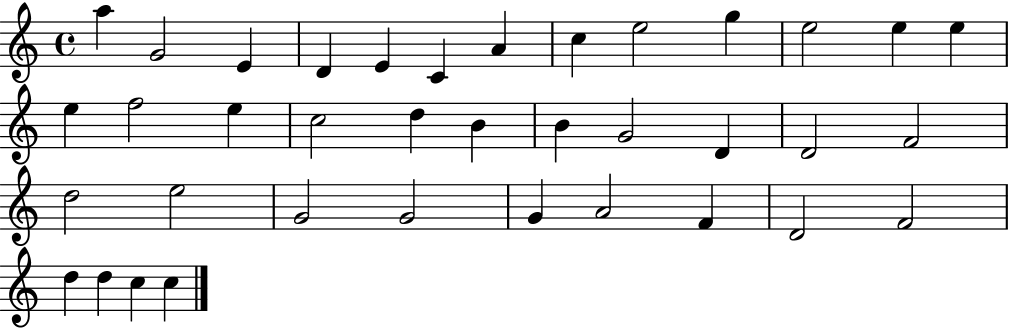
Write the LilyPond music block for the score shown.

{
  \clef treble
  \time 4/4
  \defaultTimeSignature
  \key c \major
  a''4 g'2 e'4 | d'4 e'4 c'4 a'4 | c''4 e''2 g''4 | e''2 e''4 e''4 | \break e''4 f''2 e''4 | c''2 d''4 b'4 | b'4 g'2 d'4 | d'2 f'2 | \break d''2 e''2 | g'2 g'2 | g'4 a'2 f'4 | d'2 f'2 | \break d''4 d''4 c''4 c''4 | \bar "|."
}